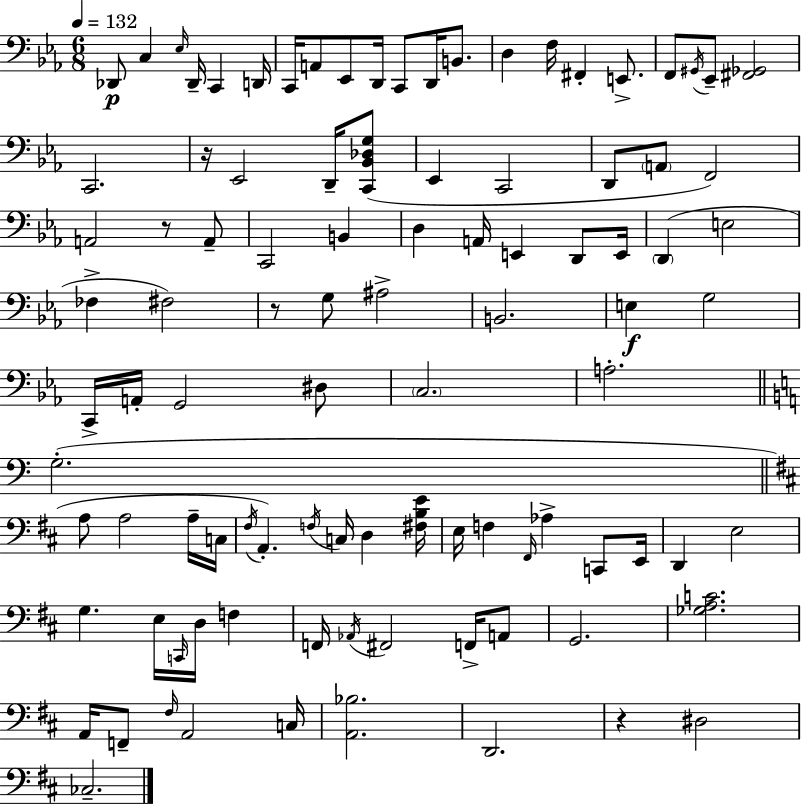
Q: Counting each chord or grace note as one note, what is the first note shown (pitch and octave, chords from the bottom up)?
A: Db2